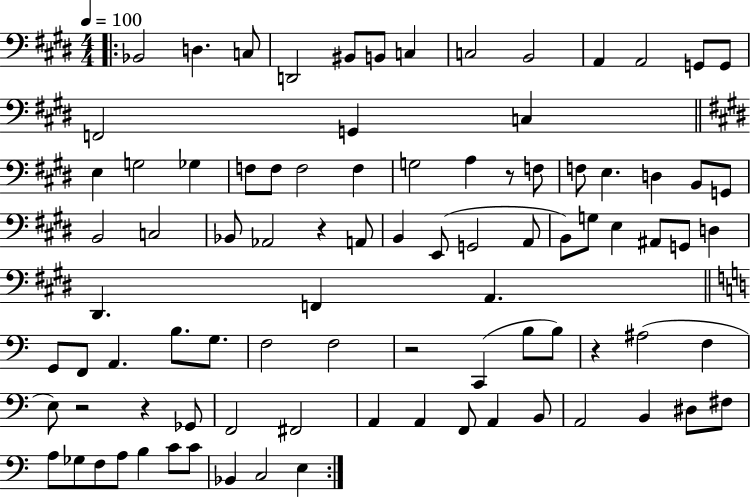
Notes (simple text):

Bb2/h D3/q. C3/e D2/h B#2/e B2/e C3/q C3/h B2/h A2/q A2/h G2/e G2/e F2/h G2/q C3/q E3/q G3/h Gb3/q F3/e F3/e F3/h F3/q G3/h A3/q R/e F3/e F3/e E3/q. D3/q B2/e G2/e B2/h C3/h Bb2/e Ab2/h R/q A2/e B2/q E2/e G2/h A2/e B2/e G3/e E3/q A#2/e G2/e D3/q D#2/q. F2/q A2/q. G2/e F2/e A2/q. B3/e. G3/e. F3/h F3/h R/h C2/q B3/e B3/e R/q A#3/h F3/q E3/e R/h R/q Gb2/e F2/h F#2/h A2/q A2/q F2/e A2/q B2/e A2/h B2/q D#3/e F#3/e A3/e Gb3/e F3/e A3/e B3/q C4/e C4/e Bb2/q C3/h E3/q